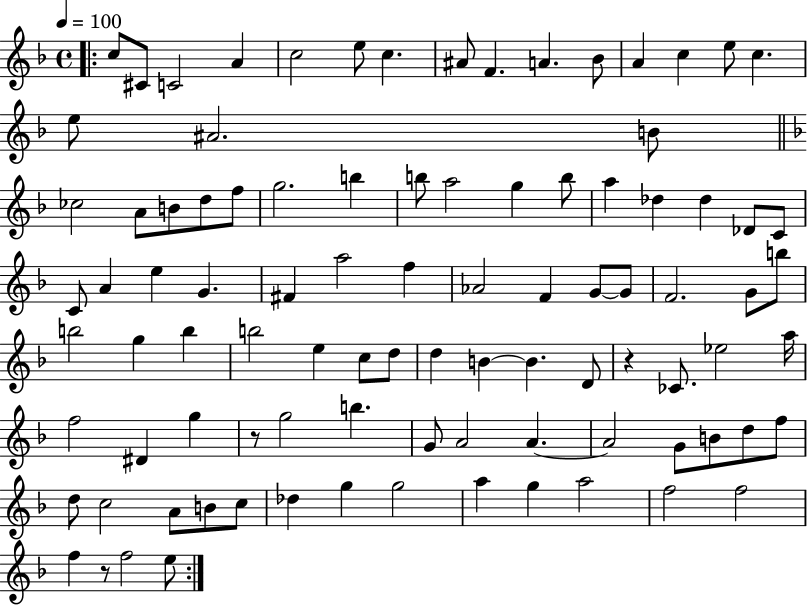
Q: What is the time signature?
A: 4/4